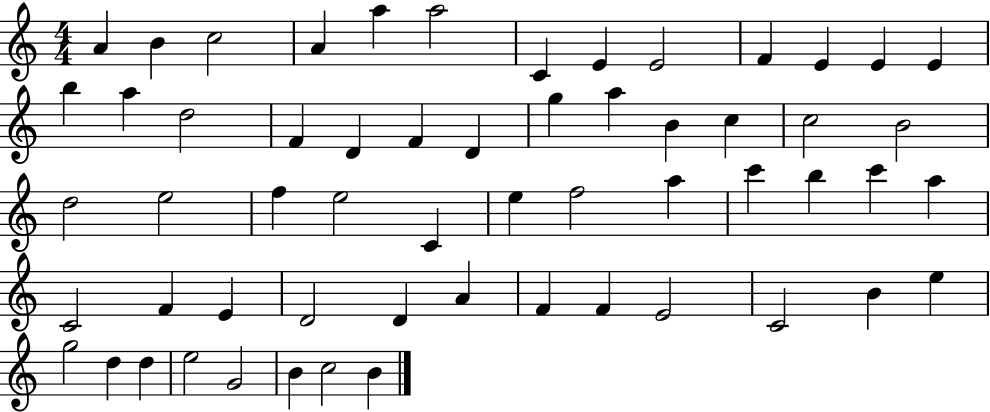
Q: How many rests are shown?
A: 0